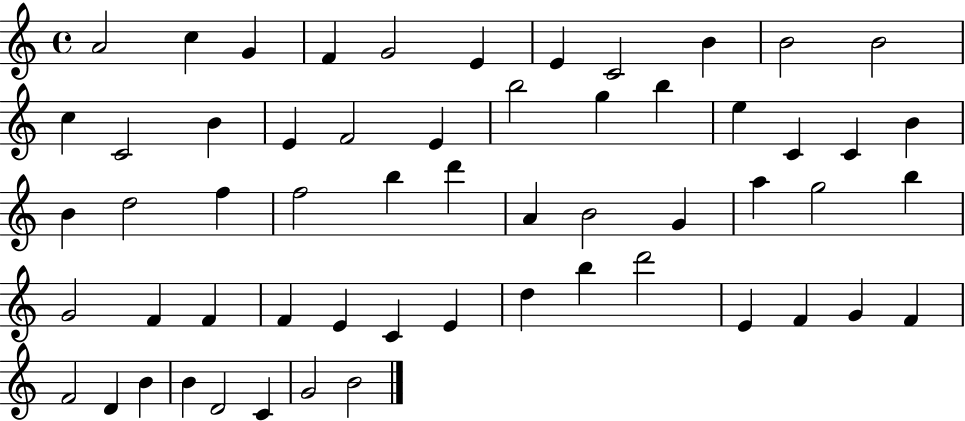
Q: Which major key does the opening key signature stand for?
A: C major